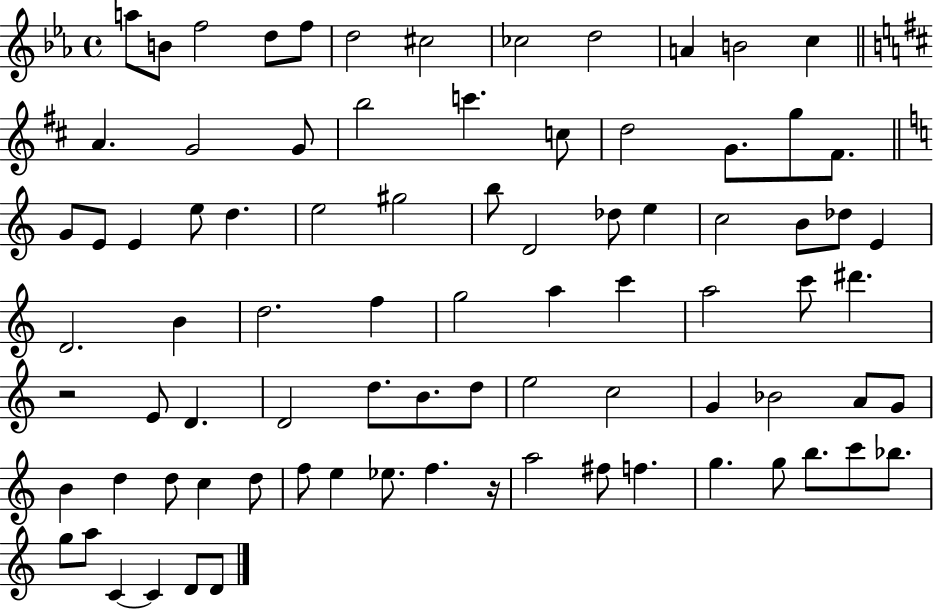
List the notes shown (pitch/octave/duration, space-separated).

A5/e B4/e F5/h D5/e F5/e D5/h C#5/h Cb5/h D5/h A4/q B4/h C5/q A4/q. G4/h G4/e B5/h C6/q. C5/e D5/h G4/e. G5/e F#4/e. G4/e E4/e E4/q E5/e D5/q. E5/h G#5/h B5/e D4/h Db5/e E5/q C5/h B4/e Db5/e E4/q D4/h. B4/q D5/h. F5/q G5/h A5/q C6/q A5/h C6/e D#6/q. R/h E4/e D4/q. D4/h D5/e. B4/e. D5/e E5/h C5/h G4/q Bb4/h A4/e G4/e B4/q D5/q D5/e C5/q D5/e F5/e E5/q Eb5/e. F5/q. R/s A5/h F#5/e F5/q. G5/q. G5/e B5/e. C6/e Bb5/e. G5/e A5/e C4/q C4/q D4/e D4/e